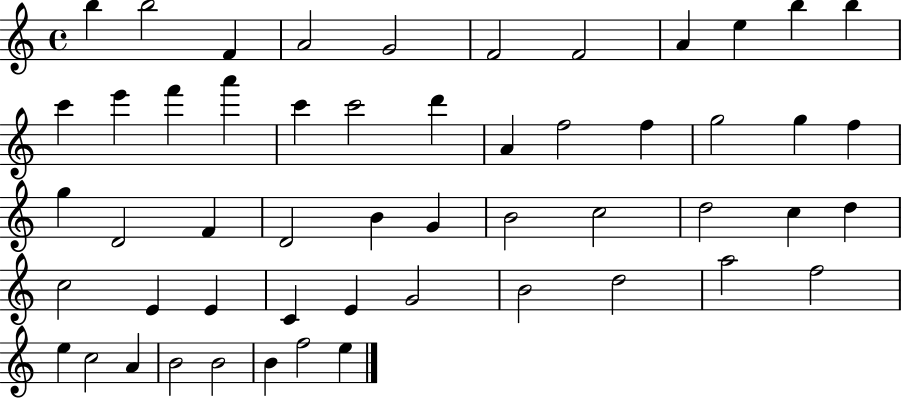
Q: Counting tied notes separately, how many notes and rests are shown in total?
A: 53